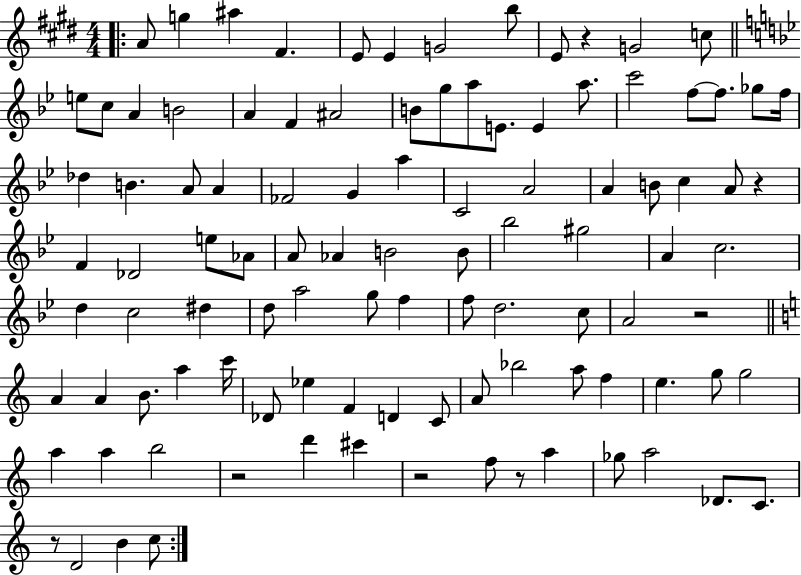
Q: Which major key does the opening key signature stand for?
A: E major